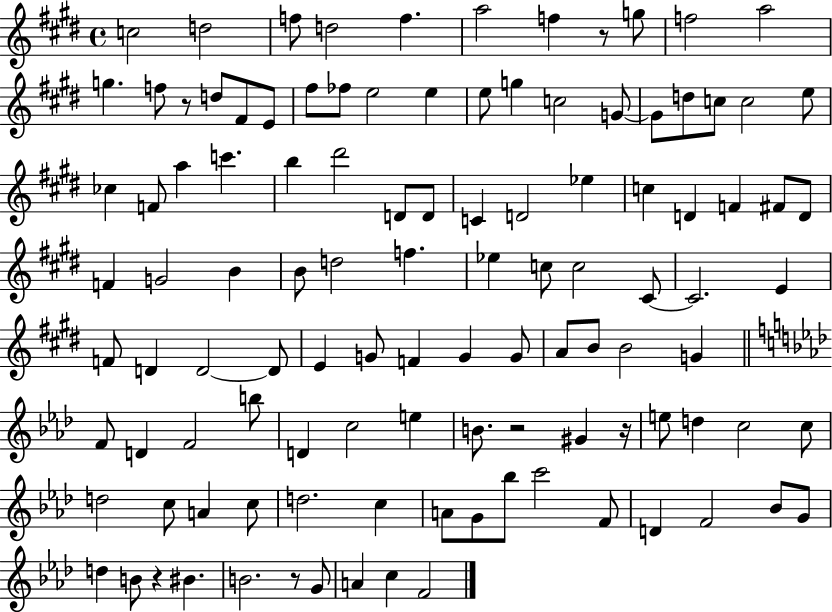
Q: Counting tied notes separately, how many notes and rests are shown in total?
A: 111